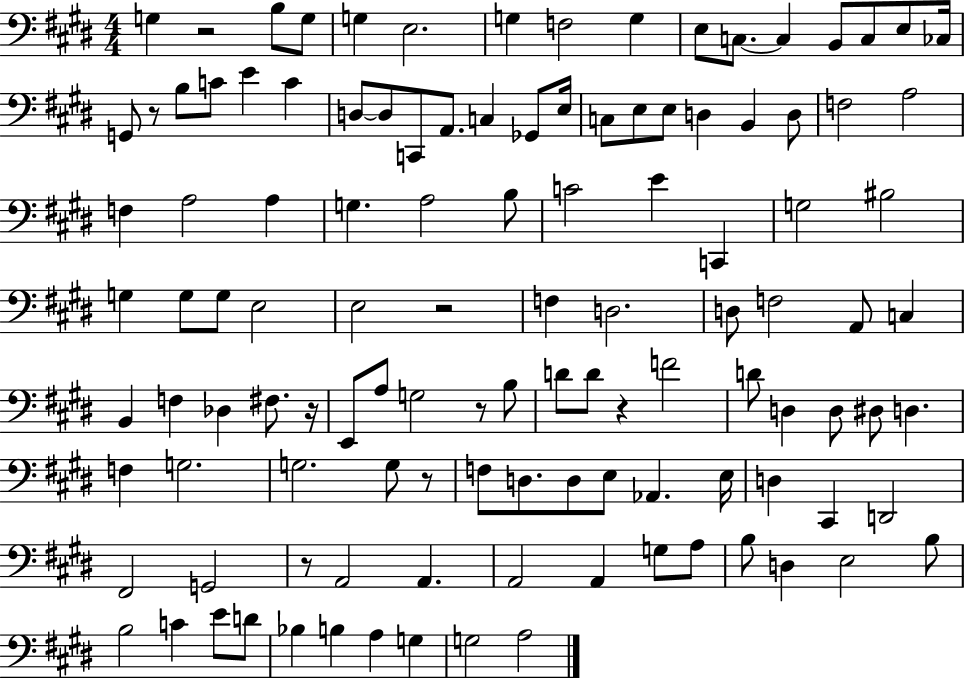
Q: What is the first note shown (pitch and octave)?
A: G3